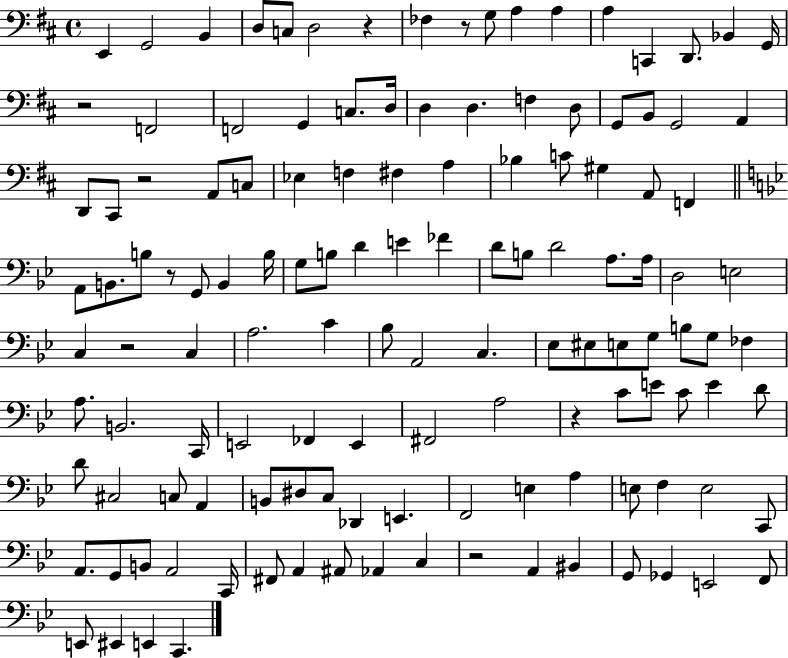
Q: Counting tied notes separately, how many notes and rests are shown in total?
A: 130